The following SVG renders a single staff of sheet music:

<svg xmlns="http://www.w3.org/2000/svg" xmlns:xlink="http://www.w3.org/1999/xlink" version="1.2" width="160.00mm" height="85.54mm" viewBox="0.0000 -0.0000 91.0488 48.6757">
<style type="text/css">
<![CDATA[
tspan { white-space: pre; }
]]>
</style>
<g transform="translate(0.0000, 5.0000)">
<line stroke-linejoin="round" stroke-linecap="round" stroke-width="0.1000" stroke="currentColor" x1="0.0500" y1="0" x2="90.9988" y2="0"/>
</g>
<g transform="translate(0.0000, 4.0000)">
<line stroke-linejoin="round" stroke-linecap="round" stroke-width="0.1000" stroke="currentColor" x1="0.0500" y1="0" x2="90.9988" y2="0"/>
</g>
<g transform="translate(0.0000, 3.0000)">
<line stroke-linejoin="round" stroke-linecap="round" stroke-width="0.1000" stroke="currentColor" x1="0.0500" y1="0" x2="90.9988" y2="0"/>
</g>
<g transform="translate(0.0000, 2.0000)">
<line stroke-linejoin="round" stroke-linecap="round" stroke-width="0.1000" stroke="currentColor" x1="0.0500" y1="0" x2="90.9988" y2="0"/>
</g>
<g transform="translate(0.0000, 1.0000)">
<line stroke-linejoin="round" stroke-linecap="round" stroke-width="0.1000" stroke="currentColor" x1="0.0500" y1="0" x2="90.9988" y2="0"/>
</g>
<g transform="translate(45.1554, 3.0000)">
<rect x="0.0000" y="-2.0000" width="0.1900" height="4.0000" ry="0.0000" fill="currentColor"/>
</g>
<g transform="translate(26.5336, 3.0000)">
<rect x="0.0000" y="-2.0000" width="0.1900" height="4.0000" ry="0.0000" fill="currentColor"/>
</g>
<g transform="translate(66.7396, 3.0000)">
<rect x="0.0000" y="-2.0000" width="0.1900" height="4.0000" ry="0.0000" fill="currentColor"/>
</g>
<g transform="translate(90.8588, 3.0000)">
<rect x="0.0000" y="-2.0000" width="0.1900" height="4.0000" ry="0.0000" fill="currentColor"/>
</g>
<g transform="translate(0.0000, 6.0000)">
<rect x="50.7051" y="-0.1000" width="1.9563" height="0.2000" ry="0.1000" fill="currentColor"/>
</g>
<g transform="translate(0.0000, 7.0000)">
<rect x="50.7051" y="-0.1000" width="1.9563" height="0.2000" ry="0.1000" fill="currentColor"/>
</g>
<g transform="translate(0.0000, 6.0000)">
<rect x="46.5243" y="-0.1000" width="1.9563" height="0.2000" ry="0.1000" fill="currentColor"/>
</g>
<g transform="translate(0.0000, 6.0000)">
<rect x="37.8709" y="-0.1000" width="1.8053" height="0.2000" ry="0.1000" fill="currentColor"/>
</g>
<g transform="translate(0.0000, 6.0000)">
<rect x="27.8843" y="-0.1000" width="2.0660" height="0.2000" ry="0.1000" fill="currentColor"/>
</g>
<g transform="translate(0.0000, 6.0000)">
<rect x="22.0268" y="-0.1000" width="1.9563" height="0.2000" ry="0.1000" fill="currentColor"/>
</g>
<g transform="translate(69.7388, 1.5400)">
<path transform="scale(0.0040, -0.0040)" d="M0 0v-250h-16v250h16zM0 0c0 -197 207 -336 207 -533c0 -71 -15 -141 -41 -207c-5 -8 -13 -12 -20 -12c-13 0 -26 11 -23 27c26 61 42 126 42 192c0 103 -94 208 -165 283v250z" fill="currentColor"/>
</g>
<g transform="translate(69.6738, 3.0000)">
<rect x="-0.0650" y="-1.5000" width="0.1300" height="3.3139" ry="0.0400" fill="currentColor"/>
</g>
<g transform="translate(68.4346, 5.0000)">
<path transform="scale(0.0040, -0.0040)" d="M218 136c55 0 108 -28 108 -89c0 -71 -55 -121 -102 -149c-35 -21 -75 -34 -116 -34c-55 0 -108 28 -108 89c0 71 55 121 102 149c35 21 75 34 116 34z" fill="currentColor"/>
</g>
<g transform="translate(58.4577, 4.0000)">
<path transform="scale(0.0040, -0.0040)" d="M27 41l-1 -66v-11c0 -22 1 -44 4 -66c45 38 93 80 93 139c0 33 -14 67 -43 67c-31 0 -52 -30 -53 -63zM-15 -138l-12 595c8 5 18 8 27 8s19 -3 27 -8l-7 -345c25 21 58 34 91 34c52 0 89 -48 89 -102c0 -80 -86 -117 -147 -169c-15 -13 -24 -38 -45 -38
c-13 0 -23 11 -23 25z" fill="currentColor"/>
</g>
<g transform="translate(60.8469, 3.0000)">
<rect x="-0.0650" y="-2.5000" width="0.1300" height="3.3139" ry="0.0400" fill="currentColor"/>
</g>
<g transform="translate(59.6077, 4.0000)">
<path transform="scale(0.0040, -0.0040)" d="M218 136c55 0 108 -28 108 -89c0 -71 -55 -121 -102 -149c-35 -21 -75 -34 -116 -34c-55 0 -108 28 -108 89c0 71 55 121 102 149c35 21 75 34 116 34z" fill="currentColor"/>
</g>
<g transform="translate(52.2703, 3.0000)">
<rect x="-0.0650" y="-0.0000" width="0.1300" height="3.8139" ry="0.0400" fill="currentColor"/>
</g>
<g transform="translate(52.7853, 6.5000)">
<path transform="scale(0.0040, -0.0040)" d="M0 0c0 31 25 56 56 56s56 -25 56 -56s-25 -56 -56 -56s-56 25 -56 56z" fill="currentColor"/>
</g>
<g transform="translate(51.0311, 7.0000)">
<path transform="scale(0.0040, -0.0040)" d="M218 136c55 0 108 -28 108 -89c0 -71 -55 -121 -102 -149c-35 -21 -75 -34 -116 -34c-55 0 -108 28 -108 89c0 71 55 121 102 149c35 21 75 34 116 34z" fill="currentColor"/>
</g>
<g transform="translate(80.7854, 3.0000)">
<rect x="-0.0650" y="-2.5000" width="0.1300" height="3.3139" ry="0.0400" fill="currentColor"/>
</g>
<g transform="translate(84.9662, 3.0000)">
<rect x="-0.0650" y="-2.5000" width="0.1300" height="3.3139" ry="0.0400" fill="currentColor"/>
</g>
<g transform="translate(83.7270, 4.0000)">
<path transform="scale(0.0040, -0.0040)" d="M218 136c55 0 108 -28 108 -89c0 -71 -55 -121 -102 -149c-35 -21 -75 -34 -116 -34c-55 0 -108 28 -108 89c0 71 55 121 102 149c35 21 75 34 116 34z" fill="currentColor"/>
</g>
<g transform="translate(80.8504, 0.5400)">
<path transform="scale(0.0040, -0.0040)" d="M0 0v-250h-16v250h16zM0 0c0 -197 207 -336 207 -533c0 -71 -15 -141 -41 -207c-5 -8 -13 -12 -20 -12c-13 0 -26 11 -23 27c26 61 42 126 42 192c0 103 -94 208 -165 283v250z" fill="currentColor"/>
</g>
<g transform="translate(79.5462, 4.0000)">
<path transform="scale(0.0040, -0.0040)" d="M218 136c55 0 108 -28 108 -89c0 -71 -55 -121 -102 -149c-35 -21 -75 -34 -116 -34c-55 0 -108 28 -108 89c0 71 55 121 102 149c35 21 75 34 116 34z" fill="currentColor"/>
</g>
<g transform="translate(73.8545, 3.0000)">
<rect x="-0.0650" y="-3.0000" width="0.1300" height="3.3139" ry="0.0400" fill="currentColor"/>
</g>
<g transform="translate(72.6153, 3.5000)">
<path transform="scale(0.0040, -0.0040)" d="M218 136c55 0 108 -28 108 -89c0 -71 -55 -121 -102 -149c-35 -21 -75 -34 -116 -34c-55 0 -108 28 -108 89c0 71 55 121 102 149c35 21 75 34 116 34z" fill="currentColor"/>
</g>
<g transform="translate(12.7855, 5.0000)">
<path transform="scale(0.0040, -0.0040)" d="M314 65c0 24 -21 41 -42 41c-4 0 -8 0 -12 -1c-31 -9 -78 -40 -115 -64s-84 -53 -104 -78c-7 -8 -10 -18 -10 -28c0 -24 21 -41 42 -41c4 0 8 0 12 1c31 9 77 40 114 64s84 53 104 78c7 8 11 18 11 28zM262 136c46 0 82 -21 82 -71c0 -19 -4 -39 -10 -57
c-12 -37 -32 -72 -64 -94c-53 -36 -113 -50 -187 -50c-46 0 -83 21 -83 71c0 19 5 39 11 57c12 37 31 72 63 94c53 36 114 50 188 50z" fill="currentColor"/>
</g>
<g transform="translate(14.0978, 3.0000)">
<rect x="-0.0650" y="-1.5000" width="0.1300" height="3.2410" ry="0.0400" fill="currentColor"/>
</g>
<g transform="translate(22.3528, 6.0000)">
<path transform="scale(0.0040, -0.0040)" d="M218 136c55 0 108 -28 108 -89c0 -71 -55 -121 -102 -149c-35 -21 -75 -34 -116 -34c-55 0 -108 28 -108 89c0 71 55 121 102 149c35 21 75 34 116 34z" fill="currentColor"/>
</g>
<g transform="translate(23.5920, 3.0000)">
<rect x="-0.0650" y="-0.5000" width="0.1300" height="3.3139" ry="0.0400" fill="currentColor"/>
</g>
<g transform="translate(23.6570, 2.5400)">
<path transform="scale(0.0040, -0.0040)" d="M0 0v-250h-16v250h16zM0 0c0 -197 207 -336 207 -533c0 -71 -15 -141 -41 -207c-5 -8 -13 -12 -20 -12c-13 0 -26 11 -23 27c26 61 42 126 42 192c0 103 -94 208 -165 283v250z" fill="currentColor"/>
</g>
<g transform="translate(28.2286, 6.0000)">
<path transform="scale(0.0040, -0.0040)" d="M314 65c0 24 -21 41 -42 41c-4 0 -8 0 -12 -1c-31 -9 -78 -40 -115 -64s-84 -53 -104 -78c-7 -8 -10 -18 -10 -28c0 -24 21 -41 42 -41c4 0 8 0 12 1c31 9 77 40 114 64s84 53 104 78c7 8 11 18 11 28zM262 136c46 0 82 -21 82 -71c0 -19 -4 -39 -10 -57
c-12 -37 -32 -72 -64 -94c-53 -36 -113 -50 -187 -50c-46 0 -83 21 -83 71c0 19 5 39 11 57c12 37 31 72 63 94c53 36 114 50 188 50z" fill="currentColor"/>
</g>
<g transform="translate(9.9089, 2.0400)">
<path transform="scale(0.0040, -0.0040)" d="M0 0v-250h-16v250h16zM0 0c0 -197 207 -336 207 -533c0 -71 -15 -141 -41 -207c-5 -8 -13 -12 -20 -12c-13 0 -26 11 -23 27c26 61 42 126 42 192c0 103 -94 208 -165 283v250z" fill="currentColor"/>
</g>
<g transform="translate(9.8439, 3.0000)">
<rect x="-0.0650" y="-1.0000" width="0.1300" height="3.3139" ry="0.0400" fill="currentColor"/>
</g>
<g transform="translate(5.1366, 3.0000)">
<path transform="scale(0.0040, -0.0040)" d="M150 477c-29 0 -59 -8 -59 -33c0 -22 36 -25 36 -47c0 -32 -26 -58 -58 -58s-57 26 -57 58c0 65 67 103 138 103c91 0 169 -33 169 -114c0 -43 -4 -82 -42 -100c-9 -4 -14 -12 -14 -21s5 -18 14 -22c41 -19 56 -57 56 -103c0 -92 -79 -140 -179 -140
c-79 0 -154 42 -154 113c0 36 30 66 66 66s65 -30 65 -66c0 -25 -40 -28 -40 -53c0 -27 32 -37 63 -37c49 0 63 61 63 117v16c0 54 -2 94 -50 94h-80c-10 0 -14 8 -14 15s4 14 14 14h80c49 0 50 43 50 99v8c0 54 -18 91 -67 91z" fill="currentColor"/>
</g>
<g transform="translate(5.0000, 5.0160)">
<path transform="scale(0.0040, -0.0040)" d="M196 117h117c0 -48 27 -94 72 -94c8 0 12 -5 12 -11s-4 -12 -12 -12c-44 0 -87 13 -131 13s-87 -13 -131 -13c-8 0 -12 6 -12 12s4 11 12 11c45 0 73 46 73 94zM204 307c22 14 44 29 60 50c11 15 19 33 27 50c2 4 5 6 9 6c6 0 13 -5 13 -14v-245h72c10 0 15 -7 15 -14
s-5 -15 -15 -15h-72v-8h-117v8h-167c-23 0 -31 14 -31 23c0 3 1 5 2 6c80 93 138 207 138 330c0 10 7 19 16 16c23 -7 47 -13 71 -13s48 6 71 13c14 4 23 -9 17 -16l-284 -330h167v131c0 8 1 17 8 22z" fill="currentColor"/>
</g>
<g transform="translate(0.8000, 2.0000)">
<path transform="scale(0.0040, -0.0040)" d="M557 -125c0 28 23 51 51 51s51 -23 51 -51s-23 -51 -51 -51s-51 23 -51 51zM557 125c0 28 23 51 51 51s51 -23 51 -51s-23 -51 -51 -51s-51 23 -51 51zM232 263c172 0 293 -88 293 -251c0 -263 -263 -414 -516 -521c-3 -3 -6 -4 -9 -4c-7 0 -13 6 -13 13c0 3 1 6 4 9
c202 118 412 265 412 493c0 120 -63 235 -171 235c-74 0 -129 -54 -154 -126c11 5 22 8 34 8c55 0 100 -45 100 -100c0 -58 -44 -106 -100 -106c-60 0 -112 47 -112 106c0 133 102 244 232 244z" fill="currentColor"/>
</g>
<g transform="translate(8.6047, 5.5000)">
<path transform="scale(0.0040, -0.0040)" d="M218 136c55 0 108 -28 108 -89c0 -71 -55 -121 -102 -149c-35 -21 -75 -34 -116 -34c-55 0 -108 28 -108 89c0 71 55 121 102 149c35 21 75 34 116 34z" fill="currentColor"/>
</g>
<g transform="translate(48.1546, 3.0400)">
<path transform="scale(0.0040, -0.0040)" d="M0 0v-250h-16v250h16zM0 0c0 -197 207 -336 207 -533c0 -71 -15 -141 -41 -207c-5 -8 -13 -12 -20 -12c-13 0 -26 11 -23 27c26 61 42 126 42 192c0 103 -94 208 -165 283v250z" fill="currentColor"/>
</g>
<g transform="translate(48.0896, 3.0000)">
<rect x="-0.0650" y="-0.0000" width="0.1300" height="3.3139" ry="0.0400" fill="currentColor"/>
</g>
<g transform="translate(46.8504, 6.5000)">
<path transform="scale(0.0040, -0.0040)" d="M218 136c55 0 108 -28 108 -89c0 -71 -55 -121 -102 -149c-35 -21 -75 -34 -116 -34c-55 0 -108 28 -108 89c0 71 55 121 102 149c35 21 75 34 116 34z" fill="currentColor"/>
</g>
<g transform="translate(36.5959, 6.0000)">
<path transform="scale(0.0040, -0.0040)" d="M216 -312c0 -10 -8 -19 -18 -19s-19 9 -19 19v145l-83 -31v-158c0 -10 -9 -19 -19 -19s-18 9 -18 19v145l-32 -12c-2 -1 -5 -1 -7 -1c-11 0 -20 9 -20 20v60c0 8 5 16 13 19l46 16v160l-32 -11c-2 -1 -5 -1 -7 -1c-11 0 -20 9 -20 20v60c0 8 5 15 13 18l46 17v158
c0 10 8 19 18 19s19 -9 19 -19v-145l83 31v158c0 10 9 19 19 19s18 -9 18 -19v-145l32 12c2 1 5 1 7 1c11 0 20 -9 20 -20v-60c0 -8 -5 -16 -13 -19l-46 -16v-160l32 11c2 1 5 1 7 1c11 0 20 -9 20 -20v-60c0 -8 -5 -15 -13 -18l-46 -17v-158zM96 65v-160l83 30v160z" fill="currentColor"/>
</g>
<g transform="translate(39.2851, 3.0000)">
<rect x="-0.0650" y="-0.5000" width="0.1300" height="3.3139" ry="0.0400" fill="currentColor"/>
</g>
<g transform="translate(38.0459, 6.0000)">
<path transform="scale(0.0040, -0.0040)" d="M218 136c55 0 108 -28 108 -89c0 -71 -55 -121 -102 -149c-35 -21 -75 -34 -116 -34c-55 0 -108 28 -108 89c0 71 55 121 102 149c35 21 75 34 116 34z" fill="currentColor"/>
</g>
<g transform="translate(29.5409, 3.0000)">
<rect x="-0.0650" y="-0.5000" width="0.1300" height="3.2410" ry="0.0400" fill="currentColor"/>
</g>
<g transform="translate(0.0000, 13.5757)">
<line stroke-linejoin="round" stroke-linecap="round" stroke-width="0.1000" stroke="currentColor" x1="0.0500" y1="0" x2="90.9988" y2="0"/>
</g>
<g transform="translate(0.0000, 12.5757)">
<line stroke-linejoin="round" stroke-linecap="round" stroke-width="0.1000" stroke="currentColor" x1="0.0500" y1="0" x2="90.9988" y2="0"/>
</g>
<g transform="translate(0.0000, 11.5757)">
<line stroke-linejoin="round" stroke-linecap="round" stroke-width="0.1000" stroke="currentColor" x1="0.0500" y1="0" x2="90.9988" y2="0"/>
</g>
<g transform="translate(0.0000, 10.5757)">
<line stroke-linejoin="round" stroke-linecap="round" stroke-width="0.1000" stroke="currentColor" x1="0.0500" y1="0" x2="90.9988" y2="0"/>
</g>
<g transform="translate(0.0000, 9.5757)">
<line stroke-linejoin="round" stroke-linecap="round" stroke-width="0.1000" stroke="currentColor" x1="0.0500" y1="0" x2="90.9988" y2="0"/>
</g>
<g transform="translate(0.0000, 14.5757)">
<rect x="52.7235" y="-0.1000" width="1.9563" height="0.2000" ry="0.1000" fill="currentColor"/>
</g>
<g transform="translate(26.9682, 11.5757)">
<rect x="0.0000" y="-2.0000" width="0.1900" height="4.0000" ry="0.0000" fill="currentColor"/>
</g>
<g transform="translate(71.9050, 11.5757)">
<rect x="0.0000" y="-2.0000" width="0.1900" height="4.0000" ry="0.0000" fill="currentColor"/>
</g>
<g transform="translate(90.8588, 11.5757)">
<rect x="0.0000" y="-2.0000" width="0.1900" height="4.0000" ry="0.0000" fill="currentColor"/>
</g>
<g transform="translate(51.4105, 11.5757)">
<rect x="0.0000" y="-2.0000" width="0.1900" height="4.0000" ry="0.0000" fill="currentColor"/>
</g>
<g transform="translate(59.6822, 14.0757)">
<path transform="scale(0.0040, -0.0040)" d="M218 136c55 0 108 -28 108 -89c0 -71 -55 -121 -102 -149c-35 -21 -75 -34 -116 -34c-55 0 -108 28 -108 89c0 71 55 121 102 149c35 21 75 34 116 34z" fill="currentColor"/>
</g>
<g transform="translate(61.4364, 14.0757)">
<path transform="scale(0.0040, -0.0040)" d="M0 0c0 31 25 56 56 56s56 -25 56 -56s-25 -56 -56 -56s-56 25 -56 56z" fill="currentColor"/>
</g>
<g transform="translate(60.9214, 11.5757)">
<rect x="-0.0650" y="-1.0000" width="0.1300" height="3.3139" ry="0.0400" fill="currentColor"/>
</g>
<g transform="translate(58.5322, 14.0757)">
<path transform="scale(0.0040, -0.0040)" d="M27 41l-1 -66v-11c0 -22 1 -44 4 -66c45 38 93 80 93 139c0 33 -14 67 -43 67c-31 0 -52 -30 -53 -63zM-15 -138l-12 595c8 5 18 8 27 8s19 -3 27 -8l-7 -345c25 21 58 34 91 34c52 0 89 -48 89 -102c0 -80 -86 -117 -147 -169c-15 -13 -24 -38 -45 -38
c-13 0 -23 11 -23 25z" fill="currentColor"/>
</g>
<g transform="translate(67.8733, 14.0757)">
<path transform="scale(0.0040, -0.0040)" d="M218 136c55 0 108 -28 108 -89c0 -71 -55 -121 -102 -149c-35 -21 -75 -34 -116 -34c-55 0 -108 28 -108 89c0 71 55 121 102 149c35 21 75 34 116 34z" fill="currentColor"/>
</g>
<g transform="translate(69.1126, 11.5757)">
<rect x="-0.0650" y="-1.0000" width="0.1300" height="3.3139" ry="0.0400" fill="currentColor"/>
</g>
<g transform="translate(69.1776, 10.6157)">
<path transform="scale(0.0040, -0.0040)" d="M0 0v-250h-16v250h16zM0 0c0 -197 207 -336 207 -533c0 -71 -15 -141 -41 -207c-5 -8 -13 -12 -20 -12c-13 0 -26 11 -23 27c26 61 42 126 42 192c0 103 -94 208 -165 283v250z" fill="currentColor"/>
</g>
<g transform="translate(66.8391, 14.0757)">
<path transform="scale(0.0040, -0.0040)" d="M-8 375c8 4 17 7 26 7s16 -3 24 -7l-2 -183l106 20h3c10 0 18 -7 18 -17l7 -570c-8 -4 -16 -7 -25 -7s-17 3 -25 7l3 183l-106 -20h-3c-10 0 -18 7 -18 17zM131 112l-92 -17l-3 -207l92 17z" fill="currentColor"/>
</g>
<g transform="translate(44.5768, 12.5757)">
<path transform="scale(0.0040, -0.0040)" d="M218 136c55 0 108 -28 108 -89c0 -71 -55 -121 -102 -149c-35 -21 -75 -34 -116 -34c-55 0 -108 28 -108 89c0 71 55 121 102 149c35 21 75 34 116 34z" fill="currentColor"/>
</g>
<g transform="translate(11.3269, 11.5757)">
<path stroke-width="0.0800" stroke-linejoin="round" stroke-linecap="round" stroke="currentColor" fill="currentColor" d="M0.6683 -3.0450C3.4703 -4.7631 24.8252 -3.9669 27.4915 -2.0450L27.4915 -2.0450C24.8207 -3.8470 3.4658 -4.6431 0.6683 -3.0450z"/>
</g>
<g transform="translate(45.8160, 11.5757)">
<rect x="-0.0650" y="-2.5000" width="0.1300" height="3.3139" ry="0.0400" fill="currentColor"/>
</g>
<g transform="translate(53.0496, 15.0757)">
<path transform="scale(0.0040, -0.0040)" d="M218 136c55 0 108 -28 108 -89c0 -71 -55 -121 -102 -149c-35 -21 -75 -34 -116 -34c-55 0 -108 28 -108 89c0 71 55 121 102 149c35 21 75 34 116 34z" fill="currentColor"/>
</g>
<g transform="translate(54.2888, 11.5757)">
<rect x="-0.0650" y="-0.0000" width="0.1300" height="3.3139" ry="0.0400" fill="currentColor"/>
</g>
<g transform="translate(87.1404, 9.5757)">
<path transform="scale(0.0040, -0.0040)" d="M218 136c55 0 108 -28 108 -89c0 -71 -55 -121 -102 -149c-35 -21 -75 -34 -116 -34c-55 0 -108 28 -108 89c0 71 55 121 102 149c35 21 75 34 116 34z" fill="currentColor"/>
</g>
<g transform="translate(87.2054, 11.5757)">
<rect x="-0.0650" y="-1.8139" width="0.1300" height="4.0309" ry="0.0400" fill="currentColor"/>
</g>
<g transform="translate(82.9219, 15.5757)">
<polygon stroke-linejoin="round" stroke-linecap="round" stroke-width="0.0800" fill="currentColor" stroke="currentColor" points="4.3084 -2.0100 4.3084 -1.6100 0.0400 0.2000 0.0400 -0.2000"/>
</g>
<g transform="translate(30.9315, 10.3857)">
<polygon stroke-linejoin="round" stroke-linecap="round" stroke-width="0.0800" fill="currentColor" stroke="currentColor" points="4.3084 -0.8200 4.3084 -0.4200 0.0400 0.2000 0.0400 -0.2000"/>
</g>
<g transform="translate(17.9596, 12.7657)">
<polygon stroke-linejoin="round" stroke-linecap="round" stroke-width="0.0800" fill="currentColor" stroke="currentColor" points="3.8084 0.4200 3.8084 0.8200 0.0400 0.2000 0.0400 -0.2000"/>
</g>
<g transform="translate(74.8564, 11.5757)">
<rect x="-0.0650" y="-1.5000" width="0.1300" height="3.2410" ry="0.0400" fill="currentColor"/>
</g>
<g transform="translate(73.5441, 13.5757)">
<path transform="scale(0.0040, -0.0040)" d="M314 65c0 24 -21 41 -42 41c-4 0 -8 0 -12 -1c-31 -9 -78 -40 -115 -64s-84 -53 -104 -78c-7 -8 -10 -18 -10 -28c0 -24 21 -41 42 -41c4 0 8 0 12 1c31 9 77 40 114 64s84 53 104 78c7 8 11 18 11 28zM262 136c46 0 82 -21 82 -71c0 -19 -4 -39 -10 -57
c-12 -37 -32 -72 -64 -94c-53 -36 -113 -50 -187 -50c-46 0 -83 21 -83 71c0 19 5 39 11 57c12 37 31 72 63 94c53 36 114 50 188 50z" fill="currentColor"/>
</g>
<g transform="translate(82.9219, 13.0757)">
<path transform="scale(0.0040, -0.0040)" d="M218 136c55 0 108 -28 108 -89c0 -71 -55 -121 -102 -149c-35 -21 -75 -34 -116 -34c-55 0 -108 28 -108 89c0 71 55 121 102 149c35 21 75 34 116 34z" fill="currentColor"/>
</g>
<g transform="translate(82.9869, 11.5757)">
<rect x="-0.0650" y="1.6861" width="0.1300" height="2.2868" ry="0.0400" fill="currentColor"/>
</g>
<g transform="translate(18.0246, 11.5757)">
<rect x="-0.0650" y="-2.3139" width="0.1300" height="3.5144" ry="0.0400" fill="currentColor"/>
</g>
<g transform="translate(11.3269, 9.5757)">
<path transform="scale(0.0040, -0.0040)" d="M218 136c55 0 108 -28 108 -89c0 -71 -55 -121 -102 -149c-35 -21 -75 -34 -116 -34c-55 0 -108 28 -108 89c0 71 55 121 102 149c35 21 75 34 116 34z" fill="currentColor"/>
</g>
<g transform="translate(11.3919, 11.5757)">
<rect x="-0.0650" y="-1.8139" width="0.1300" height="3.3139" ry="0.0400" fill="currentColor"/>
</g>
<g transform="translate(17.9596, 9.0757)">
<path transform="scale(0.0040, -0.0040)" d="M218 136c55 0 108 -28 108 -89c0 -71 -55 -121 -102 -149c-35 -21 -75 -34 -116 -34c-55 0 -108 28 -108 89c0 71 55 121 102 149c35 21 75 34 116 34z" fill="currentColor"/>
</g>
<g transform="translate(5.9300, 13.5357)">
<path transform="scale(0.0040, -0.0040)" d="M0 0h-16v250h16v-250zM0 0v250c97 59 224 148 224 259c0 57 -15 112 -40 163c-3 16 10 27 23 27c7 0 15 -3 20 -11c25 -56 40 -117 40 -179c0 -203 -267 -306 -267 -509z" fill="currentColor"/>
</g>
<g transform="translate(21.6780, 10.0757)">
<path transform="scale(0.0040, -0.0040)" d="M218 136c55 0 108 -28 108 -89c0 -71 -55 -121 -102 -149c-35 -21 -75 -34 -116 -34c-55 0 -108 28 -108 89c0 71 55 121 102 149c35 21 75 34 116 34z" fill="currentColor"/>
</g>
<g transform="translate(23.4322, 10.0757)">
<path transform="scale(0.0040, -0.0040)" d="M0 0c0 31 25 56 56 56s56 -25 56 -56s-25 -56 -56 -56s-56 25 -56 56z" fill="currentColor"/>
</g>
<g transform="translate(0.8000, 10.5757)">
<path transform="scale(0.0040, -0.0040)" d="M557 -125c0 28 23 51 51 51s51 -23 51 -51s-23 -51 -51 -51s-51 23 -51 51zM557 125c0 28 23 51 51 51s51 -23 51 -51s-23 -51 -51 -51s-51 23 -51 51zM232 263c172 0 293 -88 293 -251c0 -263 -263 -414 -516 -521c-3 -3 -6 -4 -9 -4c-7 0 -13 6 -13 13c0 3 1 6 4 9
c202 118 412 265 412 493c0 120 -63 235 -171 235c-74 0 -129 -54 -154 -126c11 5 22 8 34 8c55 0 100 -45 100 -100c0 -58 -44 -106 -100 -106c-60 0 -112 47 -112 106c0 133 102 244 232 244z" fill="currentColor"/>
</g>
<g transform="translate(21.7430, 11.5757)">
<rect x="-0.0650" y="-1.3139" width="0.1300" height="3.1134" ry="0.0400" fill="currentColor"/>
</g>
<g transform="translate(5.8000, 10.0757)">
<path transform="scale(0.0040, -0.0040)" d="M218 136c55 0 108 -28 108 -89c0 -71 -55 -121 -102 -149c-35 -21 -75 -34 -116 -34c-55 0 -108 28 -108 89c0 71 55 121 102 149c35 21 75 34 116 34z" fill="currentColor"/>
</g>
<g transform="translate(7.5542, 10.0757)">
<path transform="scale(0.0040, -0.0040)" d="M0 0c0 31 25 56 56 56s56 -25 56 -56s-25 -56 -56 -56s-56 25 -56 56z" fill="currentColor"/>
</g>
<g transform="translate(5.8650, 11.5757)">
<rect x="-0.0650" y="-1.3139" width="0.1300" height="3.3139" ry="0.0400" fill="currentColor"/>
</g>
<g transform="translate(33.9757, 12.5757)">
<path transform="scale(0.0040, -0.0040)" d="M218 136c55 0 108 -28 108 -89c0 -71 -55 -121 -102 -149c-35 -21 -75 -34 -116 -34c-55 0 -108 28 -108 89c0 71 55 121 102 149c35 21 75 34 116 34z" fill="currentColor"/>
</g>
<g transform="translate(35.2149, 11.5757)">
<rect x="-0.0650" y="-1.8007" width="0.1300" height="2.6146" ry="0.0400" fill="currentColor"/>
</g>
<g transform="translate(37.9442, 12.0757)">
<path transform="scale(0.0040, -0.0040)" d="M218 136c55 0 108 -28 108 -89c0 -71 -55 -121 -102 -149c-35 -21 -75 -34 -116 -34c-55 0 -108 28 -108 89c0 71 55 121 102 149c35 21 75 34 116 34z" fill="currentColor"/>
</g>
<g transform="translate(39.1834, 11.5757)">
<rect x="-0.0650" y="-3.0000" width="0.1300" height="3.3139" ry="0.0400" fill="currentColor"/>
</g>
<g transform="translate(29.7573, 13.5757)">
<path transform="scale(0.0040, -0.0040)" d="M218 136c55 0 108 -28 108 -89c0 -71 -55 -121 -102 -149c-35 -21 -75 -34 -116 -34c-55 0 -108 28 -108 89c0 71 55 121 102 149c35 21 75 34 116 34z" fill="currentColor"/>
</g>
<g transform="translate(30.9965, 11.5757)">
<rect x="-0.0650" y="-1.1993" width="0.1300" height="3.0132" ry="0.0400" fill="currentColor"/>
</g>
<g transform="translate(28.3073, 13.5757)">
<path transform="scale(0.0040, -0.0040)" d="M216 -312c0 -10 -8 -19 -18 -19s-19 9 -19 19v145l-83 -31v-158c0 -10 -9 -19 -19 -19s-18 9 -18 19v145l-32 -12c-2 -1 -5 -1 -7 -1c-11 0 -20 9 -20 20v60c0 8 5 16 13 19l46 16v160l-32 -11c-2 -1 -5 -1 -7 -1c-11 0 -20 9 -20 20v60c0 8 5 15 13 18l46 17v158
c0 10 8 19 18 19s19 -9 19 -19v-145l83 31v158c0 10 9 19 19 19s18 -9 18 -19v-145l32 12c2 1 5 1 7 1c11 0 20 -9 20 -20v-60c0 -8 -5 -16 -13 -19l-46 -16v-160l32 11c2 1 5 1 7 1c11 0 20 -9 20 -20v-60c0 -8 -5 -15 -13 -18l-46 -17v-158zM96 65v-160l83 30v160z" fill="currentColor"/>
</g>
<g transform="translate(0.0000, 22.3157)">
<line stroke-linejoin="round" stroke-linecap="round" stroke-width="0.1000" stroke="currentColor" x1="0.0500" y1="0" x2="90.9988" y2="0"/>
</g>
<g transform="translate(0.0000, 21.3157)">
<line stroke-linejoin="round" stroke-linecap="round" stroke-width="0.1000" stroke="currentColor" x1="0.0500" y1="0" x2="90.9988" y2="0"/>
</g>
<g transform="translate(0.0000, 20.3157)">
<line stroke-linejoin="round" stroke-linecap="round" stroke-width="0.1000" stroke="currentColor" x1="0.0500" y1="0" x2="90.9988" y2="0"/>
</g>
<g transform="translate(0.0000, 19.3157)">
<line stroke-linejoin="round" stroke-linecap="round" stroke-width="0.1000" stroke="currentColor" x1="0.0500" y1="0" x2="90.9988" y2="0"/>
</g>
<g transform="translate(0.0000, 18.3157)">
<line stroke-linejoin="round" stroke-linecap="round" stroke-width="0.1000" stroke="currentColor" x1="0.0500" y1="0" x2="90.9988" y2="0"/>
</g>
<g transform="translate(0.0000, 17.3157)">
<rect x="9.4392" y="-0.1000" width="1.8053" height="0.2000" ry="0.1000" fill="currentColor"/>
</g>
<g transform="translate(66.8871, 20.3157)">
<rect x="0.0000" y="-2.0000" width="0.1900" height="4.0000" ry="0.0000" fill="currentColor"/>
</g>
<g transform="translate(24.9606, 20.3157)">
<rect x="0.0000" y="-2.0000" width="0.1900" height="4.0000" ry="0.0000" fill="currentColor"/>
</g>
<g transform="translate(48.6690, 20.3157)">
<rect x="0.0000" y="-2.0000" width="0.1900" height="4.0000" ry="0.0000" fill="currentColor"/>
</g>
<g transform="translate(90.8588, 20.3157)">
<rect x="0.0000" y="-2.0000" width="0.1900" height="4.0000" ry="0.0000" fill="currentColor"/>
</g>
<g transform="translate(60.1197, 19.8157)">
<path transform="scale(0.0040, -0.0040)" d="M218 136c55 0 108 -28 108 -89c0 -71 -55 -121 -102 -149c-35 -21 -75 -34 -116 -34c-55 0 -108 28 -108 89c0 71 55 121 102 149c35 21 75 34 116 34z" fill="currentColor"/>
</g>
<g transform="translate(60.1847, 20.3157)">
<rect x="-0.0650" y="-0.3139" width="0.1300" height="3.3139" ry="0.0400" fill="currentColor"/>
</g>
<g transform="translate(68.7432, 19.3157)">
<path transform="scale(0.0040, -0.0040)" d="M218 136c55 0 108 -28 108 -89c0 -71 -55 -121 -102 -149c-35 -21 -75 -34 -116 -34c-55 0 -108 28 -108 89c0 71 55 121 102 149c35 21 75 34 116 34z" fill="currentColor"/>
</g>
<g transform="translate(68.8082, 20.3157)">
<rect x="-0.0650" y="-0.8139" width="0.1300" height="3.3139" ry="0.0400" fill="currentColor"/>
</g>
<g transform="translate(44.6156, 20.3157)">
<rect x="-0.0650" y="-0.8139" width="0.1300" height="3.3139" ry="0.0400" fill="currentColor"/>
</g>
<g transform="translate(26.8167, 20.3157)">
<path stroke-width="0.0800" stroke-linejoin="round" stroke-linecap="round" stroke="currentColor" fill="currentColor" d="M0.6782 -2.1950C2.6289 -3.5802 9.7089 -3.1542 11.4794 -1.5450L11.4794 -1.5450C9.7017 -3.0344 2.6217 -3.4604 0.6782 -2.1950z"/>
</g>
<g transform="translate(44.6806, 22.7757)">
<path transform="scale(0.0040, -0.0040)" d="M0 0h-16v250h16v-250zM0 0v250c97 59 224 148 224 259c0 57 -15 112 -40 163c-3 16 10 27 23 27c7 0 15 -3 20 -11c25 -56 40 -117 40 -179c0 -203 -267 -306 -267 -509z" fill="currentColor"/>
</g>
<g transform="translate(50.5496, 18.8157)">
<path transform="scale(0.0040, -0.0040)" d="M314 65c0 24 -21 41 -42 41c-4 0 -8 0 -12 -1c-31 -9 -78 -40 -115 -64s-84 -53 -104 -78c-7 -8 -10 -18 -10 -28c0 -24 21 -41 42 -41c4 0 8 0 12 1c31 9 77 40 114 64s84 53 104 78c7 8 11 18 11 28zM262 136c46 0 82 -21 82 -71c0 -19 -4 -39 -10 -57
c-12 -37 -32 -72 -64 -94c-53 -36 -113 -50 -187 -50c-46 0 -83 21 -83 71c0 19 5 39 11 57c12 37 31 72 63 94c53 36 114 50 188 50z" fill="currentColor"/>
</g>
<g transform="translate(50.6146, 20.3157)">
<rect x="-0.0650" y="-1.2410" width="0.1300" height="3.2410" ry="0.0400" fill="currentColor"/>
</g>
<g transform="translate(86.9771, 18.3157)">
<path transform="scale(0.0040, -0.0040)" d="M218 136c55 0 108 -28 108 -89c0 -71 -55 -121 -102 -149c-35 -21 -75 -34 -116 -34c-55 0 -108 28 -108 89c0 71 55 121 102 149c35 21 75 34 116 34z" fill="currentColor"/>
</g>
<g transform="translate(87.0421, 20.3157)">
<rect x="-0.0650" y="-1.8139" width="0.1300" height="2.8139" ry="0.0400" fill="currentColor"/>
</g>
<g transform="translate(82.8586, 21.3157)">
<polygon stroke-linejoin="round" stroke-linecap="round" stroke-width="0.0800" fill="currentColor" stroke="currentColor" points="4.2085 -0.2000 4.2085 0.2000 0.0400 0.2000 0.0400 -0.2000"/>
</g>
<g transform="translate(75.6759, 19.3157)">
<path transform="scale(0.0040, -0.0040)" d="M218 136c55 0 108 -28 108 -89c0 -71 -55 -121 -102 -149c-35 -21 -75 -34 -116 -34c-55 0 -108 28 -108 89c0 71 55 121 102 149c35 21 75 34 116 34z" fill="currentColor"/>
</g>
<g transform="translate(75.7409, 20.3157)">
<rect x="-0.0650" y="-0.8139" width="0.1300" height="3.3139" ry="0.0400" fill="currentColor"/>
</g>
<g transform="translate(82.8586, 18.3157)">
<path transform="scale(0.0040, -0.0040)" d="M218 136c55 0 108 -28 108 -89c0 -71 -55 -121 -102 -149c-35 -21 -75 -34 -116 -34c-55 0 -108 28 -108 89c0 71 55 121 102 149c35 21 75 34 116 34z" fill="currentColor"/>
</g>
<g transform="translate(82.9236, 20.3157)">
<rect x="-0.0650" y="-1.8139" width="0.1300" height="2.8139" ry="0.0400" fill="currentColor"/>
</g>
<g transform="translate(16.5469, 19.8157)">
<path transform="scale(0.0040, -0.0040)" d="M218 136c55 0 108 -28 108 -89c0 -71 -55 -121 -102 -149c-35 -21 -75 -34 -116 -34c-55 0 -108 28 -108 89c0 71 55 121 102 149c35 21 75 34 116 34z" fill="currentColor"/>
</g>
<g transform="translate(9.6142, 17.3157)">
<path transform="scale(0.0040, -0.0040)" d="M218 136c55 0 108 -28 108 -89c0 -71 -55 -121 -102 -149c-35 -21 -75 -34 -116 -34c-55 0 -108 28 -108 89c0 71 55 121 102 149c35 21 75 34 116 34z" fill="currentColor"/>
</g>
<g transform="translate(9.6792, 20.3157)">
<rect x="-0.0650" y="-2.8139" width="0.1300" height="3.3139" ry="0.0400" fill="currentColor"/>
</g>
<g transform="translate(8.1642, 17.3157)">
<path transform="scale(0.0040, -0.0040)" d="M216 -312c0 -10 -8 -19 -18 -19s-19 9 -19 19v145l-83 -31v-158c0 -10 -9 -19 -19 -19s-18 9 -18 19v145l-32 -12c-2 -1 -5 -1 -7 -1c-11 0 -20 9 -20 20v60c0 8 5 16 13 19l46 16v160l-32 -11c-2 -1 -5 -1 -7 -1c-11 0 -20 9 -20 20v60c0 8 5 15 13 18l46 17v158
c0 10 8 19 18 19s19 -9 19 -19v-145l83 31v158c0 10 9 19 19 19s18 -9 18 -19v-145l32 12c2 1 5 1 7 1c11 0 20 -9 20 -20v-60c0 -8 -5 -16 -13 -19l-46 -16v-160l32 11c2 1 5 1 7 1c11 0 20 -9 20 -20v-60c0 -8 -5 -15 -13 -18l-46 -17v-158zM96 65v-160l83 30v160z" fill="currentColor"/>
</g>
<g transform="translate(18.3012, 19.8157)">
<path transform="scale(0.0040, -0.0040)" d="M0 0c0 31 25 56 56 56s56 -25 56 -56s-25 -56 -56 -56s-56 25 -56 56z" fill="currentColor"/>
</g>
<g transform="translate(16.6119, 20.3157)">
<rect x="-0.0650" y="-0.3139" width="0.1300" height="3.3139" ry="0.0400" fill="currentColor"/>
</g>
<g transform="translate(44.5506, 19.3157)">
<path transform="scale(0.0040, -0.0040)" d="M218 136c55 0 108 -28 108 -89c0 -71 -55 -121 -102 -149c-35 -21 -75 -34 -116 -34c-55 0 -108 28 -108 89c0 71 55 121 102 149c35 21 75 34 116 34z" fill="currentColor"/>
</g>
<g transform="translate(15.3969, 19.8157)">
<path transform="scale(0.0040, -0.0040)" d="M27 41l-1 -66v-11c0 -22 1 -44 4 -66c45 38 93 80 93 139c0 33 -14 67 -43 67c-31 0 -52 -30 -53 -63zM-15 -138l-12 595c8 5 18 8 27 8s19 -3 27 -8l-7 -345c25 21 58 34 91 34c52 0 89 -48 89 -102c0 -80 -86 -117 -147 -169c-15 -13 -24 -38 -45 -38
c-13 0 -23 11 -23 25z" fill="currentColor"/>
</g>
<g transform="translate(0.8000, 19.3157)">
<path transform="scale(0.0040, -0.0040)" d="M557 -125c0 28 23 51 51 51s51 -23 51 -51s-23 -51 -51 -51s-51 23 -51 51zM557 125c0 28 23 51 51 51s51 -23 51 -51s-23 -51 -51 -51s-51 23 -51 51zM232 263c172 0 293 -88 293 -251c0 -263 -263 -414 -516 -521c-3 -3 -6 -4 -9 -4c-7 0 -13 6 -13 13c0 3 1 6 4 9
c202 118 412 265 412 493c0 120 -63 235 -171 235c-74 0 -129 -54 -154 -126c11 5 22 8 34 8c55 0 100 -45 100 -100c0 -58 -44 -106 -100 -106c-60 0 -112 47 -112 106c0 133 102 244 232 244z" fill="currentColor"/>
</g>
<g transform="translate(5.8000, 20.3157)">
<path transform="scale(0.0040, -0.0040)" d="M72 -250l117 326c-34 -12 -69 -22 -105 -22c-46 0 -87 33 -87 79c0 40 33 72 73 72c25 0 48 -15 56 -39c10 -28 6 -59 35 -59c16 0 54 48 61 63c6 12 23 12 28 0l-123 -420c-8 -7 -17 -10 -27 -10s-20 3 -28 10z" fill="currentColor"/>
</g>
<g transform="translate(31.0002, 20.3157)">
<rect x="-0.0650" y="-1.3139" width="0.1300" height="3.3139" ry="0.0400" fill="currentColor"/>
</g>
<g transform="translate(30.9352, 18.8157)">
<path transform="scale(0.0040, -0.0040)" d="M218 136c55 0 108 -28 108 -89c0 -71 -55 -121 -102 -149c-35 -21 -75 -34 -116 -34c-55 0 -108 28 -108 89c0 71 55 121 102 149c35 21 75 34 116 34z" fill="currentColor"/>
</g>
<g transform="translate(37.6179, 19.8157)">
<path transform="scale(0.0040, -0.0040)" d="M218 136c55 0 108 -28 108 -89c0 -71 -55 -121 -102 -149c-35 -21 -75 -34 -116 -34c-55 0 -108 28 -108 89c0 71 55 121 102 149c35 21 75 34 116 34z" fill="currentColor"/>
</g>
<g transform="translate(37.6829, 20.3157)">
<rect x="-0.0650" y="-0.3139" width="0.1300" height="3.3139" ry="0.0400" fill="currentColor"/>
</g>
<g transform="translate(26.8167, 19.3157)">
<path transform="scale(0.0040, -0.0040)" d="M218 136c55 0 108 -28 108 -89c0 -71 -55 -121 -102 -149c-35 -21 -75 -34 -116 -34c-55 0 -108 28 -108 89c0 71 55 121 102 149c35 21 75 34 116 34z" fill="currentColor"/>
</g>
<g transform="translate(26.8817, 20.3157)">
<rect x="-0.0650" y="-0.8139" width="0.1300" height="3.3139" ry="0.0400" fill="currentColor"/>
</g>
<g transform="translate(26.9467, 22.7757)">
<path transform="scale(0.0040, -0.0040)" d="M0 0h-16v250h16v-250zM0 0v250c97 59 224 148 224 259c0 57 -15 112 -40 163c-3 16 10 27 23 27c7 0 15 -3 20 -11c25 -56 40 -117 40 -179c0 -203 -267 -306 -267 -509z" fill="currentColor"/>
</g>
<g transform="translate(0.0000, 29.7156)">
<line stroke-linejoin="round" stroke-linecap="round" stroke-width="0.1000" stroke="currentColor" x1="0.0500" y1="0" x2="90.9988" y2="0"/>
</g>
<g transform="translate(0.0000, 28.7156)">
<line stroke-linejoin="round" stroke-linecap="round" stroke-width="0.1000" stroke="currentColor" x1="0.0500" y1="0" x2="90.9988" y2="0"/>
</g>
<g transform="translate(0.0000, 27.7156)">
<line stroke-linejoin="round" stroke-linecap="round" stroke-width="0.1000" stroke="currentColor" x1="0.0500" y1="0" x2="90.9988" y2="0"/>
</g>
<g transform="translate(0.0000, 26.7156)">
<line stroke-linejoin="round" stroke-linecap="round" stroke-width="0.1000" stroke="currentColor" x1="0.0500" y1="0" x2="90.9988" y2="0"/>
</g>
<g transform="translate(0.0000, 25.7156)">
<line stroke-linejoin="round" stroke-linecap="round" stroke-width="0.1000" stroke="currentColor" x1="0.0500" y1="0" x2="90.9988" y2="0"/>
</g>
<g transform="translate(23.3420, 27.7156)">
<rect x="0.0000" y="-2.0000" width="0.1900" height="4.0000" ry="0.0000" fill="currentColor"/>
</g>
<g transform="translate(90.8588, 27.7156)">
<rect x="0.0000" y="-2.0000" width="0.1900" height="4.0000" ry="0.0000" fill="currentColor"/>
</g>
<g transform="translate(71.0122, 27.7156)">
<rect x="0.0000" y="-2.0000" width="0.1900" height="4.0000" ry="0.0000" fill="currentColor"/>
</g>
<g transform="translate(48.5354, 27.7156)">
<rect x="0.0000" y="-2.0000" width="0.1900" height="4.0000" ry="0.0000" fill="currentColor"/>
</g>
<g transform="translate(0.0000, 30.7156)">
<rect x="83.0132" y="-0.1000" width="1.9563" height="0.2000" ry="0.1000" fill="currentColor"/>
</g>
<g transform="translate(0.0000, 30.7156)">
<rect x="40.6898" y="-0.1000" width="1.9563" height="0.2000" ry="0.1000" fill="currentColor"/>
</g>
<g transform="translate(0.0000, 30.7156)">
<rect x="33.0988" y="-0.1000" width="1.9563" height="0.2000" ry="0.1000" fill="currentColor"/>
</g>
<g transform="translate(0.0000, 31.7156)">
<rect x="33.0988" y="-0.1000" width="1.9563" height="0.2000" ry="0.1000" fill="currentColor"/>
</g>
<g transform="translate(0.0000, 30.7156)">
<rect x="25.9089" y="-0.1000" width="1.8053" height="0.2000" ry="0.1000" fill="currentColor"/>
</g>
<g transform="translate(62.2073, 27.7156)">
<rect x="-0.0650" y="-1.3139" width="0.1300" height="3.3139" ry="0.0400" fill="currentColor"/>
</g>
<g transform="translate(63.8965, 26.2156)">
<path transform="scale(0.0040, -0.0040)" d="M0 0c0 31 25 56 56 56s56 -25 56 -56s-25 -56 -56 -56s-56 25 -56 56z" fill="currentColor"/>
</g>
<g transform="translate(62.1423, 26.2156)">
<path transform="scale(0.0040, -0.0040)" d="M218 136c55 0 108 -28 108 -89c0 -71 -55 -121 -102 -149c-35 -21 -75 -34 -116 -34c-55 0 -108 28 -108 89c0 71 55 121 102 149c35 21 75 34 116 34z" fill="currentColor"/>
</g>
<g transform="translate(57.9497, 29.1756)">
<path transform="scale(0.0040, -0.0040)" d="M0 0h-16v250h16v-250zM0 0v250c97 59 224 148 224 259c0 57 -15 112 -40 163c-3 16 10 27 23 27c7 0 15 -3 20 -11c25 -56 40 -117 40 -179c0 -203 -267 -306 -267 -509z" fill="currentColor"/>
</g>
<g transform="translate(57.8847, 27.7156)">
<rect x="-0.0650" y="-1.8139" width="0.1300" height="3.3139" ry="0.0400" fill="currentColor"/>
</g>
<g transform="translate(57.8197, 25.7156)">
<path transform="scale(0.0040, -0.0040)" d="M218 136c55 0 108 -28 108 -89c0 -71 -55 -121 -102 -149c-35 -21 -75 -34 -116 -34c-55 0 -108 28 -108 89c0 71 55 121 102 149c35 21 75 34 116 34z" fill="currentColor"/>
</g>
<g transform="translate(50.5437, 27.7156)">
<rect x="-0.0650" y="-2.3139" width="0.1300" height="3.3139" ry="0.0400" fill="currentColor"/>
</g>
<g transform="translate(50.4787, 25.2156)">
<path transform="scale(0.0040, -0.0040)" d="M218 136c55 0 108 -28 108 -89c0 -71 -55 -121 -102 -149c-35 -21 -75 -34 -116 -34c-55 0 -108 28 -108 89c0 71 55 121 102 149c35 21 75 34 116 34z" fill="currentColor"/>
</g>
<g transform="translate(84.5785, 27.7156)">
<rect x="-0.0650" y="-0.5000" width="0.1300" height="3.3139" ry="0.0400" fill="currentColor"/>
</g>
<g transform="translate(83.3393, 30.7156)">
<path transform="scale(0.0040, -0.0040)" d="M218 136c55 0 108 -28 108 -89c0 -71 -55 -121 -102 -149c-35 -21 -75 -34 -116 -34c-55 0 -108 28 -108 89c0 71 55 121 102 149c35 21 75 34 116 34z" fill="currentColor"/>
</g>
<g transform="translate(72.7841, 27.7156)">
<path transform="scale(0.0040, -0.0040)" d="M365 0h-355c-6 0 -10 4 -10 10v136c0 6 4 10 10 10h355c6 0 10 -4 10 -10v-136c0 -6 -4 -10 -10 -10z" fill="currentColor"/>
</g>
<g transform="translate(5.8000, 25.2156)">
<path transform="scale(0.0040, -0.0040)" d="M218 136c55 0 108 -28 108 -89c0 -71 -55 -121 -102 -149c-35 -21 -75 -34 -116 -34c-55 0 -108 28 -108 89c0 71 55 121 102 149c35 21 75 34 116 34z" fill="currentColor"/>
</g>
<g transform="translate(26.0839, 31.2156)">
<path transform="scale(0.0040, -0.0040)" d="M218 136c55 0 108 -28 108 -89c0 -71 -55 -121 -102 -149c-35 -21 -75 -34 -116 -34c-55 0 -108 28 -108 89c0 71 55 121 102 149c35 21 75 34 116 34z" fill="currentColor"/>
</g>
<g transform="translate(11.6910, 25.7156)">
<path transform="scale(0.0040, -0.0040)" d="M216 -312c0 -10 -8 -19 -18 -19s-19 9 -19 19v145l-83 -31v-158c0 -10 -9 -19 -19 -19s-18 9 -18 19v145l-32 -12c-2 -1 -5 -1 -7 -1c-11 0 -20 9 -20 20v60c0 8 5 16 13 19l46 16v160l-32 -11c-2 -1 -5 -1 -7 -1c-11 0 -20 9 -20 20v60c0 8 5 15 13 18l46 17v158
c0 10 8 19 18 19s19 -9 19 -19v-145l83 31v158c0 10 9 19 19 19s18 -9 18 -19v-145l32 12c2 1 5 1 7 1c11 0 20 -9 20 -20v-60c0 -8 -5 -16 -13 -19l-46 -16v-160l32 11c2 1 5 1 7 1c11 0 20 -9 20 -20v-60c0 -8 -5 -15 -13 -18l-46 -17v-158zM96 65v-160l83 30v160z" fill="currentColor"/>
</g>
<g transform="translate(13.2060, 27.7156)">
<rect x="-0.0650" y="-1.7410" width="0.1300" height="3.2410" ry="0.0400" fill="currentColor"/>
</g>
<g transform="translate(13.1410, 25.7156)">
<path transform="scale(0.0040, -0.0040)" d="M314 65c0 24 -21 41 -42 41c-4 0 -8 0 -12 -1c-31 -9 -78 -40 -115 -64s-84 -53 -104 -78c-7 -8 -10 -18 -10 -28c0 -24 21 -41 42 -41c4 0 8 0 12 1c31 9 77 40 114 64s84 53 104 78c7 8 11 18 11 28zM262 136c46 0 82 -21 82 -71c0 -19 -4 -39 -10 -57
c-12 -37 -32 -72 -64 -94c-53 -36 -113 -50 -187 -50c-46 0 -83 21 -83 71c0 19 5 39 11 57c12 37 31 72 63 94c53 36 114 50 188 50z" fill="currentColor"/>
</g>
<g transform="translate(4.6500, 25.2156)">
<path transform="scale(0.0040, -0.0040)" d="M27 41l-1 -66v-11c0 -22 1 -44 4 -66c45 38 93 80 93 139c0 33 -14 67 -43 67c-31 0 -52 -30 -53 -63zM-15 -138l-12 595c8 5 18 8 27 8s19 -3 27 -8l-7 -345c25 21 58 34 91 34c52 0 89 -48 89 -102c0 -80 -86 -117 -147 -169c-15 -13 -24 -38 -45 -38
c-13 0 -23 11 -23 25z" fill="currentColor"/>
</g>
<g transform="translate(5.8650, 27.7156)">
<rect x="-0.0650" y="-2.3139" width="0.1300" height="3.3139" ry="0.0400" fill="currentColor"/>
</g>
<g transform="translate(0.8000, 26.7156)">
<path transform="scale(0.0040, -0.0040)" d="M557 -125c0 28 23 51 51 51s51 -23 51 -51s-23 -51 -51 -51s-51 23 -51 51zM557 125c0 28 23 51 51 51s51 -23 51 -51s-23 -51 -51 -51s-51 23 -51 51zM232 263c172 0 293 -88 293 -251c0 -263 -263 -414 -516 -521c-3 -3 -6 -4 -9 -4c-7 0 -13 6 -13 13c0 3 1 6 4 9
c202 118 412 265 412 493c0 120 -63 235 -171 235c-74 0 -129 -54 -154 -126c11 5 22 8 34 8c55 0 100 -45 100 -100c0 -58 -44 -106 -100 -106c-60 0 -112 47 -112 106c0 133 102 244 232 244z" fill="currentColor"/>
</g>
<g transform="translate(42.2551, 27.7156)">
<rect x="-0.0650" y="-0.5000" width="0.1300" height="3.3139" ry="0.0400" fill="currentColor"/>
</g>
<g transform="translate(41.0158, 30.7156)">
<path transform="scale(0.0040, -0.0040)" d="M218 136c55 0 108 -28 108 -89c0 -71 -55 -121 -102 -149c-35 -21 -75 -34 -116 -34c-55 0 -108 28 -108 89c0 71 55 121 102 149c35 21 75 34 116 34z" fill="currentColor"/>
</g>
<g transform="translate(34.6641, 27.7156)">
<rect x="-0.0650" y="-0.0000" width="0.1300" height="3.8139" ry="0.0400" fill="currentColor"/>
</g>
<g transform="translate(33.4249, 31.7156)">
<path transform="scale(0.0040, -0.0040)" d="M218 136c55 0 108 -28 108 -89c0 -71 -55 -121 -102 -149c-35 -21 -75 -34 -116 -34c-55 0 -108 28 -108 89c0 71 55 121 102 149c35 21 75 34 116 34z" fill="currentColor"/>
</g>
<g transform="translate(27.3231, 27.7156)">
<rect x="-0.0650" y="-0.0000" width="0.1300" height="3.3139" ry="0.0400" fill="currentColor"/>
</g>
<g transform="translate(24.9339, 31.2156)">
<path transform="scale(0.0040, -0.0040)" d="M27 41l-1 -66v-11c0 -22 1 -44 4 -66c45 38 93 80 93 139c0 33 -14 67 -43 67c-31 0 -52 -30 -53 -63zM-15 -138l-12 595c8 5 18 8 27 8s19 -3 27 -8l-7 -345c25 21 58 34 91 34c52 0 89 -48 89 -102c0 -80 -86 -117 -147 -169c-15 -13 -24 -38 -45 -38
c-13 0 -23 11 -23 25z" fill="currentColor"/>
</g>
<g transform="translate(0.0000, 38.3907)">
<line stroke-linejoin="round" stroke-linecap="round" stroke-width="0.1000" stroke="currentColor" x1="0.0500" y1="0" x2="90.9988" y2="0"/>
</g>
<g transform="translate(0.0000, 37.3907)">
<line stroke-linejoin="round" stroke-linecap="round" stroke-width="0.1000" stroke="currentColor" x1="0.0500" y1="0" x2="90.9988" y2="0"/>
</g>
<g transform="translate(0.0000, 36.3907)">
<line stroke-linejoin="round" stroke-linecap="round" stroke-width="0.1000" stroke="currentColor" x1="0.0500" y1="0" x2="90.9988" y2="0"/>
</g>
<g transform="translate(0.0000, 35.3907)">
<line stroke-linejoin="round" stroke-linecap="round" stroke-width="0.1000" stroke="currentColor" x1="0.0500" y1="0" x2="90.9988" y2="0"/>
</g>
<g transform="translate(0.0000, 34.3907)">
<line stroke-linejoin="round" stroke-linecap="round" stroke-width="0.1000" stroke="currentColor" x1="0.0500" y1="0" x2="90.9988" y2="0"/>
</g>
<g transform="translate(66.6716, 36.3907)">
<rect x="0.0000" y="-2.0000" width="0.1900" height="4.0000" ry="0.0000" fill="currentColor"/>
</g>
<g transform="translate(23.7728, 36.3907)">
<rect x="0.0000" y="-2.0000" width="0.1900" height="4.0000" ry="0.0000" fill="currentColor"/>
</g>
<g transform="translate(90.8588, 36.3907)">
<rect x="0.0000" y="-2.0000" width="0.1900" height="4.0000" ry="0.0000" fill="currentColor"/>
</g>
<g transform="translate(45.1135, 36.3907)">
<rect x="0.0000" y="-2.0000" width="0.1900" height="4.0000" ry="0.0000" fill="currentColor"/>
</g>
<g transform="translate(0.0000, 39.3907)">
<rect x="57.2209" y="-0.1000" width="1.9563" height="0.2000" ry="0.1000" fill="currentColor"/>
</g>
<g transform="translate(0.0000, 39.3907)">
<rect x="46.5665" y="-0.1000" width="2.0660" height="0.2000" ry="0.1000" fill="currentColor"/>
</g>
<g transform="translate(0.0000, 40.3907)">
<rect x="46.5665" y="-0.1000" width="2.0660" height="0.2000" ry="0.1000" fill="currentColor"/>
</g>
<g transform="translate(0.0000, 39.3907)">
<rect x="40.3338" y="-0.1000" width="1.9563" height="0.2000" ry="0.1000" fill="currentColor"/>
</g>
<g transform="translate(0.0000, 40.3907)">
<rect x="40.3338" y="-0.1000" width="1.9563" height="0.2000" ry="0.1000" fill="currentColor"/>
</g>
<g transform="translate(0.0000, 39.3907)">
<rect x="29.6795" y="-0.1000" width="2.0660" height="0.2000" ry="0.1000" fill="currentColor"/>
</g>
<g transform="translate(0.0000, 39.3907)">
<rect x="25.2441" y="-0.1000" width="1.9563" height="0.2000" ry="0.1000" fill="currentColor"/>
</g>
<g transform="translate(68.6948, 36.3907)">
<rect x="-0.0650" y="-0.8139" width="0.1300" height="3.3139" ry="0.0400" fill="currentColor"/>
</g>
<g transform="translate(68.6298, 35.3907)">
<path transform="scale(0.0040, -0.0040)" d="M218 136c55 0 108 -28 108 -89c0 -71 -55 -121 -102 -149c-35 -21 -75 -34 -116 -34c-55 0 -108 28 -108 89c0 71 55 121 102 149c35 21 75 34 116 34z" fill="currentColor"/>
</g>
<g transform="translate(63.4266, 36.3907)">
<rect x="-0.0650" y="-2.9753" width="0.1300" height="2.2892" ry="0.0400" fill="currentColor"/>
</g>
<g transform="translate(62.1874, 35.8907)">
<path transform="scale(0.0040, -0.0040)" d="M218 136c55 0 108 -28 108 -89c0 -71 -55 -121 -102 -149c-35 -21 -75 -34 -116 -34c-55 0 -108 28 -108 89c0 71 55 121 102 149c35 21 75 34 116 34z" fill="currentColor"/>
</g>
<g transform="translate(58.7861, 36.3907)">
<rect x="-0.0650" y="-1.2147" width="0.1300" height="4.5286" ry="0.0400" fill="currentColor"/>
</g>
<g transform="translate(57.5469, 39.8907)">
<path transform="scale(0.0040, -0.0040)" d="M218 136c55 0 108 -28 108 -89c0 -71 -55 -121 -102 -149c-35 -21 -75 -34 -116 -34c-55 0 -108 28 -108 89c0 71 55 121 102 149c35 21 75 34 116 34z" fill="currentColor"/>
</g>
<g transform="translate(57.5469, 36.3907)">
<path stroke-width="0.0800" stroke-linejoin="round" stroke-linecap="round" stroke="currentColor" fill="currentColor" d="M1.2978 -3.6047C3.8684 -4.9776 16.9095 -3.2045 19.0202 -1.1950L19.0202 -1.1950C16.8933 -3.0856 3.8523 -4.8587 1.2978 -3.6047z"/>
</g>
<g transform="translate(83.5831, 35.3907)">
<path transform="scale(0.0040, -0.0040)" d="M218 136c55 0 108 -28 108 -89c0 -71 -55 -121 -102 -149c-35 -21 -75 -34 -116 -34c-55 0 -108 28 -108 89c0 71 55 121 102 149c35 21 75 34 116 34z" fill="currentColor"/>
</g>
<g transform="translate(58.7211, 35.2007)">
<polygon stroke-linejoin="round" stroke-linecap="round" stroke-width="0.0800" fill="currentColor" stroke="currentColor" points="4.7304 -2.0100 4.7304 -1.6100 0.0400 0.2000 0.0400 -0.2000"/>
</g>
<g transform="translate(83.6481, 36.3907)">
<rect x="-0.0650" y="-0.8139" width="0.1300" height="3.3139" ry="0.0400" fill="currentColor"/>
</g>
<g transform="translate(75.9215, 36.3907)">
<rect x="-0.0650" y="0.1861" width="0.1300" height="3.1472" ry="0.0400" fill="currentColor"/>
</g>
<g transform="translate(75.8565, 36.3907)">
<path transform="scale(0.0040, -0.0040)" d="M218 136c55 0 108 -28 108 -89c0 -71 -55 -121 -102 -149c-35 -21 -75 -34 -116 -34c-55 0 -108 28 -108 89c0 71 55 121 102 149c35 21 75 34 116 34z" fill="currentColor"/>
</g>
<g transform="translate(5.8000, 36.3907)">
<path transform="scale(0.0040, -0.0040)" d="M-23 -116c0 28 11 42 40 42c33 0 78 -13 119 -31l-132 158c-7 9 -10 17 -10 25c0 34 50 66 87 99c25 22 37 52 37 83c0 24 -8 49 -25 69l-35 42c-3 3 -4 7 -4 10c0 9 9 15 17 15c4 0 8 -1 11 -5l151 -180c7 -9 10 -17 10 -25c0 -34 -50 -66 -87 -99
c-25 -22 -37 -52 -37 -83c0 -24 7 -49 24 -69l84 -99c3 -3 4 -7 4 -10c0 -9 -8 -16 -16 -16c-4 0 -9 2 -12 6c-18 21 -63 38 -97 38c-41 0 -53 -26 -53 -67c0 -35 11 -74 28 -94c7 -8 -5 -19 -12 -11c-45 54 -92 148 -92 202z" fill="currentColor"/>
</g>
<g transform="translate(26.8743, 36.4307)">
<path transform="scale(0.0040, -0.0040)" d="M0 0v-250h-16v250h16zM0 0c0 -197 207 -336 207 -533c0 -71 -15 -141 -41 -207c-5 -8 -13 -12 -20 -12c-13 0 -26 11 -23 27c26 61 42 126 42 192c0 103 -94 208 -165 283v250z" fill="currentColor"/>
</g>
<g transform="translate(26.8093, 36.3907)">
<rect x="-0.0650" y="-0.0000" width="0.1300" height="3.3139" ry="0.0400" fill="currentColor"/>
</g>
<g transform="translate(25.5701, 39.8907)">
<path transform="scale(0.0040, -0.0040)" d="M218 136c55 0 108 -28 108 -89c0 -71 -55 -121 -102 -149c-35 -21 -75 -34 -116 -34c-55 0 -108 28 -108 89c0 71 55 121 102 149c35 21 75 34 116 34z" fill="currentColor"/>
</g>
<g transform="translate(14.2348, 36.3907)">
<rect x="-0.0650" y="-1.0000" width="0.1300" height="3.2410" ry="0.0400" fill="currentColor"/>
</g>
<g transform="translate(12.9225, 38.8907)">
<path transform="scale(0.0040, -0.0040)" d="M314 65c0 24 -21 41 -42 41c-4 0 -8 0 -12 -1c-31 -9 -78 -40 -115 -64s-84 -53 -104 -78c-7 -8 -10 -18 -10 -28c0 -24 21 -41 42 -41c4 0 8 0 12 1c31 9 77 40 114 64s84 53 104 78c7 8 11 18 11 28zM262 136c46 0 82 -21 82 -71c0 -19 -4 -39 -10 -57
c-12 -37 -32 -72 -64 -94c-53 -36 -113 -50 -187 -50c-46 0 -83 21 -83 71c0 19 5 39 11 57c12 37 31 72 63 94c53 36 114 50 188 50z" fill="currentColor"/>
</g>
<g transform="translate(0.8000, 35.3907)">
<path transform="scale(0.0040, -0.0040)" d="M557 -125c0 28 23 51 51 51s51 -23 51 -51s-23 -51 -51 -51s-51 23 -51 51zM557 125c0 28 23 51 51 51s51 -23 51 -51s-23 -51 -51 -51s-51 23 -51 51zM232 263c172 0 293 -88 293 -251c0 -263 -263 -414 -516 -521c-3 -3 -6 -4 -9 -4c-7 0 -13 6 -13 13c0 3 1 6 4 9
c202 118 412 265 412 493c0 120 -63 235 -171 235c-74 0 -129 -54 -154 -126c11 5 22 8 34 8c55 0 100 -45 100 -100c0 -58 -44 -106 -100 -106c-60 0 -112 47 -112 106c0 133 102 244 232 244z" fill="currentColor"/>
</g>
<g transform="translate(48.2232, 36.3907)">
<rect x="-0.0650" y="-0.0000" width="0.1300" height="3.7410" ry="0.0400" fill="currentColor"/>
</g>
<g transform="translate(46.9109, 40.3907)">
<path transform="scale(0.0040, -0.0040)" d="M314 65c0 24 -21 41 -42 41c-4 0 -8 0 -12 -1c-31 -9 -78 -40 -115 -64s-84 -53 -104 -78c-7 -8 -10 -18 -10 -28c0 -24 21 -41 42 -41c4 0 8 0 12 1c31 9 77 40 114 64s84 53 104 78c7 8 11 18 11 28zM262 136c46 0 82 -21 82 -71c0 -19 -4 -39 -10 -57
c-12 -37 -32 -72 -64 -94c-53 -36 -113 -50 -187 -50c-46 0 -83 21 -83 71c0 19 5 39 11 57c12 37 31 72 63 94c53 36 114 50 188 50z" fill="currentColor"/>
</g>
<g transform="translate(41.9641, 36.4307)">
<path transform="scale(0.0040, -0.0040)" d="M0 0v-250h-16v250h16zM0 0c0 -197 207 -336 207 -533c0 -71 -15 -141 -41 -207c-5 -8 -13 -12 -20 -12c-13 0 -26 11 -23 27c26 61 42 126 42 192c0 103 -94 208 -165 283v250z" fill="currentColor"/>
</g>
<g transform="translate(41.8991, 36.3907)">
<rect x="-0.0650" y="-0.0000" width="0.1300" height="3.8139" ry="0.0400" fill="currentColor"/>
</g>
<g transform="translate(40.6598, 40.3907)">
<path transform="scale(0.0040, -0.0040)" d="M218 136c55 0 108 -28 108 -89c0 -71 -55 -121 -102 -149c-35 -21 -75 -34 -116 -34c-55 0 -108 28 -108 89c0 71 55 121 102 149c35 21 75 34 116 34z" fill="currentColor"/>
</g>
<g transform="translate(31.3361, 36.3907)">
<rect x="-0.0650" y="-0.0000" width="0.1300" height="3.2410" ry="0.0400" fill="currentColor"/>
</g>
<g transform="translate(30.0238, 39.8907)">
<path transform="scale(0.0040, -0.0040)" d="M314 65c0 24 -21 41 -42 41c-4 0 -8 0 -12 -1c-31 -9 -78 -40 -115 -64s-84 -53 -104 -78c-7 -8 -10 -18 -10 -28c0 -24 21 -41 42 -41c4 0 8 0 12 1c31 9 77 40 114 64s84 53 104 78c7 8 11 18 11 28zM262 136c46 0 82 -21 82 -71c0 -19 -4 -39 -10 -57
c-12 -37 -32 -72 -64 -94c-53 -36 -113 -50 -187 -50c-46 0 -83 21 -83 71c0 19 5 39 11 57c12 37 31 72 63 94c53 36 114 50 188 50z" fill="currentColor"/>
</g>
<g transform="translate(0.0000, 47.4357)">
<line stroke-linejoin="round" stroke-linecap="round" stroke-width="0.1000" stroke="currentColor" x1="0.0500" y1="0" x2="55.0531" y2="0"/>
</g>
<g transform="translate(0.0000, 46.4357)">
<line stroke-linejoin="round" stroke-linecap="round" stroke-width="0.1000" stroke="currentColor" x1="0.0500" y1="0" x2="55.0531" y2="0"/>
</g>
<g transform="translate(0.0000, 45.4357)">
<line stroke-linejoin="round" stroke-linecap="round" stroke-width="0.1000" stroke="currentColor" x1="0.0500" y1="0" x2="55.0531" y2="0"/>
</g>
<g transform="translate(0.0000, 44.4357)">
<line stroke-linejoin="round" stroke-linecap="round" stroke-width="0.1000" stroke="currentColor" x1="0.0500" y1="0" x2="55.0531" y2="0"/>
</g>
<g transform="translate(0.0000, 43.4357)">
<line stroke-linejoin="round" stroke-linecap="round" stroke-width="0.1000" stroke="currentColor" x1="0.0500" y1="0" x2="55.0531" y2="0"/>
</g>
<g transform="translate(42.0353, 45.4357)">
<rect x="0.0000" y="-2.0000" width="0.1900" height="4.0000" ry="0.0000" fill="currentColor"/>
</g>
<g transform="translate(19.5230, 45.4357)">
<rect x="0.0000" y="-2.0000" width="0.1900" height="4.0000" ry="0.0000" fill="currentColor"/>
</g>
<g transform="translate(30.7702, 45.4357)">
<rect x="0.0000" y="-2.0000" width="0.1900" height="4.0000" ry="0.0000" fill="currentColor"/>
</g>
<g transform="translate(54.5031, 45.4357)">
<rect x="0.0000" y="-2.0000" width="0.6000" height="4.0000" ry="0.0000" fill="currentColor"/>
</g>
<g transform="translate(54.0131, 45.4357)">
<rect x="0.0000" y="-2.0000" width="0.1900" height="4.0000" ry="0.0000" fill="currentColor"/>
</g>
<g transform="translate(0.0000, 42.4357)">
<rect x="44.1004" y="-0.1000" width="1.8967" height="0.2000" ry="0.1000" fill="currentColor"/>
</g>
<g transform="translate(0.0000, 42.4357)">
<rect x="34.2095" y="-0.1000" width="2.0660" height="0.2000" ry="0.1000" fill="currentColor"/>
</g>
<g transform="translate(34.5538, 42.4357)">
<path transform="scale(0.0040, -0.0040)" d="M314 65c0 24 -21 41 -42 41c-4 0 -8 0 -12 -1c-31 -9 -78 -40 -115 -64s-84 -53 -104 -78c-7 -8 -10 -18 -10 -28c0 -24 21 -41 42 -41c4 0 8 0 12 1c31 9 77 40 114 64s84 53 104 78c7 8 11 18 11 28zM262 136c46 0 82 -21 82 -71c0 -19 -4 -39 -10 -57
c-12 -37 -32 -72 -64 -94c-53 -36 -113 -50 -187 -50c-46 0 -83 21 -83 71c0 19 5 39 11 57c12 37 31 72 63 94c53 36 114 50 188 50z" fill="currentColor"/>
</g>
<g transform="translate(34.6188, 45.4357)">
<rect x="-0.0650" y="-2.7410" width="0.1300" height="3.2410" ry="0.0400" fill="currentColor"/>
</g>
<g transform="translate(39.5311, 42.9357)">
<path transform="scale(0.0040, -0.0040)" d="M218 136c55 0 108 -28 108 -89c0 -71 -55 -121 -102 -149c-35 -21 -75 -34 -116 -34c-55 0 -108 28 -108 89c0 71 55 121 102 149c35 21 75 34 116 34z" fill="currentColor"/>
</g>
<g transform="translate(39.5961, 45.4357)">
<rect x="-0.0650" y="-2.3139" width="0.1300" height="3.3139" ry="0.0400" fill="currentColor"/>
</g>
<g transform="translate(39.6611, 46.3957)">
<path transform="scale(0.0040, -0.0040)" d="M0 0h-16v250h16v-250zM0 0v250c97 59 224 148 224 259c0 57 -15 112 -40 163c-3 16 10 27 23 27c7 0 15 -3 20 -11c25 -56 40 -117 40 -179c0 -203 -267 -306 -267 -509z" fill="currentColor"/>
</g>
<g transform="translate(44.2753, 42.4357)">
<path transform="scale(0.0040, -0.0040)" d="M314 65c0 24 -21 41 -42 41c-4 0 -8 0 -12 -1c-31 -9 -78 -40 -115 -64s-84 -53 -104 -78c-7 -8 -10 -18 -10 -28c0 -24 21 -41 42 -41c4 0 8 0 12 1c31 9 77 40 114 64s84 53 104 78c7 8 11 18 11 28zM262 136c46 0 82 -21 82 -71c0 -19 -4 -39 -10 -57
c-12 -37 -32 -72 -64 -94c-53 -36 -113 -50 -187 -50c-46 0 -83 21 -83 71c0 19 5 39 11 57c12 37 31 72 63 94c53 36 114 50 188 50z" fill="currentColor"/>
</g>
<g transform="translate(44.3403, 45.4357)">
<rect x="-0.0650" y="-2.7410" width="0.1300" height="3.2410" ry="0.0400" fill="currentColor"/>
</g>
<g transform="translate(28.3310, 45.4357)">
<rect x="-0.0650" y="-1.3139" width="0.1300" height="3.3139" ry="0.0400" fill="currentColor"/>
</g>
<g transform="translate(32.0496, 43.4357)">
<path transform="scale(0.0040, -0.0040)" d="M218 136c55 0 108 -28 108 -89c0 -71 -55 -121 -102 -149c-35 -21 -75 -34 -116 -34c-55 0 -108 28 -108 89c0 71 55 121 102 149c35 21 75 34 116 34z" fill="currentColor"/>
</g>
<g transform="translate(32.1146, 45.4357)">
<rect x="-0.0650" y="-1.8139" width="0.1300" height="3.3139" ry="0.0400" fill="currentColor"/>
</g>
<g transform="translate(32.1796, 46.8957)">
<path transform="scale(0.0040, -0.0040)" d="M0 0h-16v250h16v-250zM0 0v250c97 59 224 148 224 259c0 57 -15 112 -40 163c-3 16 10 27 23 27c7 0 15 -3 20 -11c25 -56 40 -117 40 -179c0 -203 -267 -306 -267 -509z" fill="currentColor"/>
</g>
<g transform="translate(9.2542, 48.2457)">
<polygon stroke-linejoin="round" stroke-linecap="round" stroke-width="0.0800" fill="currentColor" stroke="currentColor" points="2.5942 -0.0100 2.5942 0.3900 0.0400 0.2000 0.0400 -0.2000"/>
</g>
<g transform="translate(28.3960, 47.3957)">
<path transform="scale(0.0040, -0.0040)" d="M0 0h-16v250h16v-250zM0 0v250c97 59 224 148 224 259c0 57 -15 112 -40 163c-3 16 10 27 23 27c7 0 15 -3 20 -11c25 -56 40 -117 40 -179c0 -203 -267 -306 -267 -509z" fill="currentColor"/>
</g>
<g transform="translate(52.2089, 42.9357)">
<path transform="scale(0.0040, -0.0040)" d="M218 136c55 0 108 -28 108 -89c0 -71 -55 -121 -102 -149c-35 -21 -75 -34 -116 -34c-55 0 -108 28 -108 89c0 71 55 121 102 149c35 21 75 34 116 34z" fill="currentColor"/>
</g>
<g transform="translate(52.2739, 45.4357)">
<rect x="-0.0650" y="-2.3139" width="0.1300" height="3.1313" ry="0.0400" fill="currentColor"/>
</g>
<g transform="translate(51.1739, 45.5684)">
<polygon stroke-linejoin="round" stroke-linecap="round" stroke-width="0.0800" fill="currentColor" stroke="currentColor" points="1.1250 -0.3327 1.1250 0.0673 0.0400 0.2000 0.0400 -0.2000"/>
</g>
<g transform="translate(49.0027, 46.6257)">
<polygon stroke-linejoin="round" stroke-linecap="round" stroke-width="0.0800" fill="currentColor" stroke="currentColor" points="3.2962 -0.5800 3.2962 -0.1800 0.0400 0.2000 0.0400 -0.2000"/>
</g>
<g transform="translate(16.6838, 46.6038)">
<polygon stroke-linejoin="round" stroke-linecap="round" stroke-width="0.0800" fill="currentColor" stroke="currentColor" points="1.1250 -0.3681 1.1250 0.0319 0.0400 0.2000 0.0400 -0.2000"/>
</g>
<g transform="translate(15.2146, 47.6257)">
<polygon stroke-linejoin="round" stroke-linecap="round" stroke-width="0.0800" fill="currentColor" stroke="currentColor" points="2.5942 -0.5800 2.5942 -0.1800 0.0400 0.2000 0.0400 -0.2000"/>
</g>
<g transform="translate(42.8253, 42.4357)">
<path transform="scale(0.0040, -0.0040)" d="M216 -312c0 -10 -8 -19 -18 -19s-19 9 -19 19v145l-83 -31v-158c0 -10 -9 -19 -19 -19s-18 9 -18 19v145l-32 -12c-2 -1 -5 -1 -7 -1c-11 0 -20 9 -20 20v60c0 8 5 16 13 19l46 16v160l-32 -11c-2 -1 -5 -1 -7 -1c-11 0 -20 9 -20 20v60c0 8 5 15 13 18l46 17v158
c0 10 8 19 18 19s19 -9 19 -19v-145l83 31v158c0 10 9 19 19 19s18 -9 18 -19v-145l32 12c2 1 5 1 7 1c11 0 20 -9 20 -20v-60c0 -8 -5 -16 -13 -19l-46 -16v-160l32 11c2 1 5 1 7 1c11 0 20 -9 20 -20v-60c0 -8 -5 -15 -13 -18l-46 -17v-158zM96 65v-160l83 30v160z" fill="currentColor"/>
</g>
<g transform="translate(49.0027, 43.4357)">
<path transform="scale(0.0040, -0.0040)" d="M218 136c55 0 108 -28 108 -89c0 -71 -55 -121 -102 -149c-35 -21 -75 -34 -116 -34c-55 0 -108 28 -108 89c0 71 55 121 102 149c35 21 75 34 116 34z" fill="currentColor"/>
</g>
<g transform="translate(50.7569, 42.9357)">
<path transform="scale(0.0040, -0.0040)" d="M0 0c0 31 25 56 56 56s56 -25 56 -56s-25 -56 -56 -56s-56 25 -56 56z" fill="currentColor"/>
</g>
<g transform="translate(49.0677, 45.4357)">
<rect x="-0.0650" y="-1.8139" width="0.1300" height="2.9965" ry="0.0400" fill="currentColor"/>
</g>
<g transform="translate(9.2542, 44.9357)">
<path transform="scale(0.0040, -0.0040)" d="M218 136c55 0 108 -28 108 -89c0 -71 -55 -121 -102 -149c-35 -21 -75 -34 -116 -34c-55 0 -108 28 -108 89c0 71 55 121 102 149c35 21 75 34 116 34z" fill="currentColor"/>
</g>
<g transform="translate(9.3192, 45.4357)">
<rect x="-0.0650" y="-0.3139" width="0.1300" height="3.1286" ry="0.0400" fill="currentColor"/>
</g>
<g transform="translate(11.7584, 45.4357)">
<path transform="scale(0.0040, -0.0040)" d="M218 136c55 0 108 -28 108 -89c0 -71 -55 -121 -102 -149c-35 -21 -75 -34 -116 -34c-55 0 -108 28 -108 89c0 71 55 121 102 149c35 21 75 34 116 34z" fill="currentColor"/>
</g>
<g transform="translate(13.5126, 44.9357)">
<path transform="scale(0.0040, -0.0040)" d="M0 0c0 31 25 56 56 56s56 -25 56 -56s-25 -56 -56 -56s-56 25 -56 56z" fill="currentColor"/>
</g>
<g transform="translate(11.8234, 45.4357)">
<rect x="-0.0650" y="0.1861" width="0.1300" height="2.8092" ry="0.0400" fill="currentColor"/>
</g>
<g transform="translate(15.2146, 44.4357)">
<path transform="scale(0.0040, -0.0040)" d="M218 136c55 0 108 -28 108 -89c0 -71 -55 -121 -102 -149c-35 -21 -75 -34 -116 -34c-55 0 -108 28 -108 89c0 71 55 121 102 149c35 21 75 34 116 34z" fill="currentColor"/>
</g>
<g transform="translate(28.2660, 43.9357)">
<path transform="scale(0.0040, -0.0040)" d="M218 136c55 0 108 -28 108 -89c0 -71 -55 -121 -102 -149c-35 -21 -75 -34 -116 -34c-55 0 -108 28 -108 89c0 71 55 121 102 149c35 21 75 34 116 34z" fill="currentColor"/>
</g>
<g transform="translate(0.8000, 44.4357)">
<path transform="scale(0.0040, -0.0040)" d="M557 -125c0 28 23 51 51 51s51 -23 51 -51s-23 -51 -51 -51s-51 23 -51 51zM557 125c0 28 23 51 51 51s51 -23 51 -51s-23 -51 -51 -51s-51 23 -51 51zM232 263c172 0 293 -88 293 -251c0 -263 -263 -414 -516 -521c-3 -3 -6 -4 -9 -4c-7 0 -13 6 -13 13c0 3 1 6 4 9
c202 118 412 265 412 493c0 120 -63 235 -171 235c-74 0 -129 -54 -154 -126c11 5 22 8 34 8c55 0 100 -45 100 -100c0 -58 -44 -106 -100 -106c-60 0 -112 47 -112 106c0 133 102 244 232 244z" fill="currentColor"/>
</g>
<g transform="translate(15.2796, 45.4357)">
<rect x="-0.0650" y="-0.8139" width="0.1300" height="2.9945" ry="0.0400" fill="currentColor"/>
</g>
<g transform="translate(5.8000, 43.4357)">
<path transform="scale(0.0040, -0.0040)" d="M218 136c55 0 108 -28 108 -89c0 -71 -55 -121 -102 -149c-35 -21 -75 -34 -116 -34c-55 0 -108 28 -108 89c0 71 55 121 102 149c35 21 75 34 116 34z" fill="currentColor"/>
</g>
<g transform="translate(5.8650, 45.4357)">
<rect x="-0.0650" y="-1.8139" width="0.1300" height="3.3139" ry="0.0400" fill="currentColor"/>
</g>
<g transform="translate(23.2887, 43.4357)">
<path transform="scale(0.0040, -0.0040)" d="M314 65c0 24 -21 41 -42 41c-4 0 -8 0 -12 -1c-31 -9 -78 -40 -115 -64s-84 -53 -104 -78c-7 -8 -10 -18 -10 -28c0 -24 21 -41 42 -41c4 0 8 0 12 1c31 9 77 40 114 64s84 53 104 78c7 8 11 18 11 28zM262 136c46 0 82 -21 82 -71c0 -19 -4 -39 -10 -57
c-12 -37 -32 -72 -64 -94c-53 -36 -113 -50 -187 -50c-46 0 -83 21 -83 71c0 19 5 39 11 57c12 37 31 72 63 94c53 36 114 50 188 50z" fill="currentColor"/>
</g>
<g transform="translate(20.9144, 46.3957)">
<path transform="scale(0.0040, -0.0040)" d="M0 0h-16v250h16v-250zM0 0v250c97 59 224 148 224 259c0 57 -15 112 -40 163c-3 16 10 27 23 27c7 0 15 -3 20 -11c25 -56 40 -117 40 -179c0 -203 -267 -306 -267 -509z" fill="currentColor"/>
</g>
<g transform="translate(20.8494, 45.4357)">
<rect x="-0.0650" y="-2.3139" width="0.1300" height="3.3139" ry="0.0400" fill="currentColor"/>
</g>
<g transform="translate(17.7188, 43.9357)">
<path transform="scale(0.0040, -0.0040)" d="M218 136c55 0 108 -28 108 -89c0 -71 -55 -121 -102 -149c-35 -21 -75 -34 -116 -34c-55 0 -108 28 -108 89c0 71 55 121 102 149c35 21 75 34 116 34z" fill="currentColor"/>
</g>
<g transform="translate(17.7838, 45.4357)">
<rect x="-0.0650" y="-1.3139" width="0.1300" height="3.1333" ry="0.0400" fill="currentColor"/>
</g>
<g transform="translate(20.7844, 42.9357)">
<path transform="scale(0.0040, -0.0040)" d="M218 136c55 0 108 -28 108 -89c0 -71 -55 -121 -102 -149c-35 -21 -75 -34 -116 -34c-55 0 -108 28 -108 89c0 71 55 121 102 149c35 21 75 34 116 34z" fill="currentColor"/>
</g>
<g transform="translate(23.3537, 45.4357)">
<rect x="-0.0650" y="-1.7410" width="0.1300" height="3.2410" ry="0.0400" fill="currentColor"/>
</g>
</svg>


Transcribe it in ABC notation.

X:1
T:
M:3/4
L:1/8
K:C clef=bass
F,, G,,4 E,, | E,,4 ^E,,2 | D,, C,,3 _B,,2 | G,, C,2 B,, B,,2 |
G,3/2 (A,2 B, G,3/2 | ^G,, B,, C,2) B,,2 | D,,2 _F,,3 =F,, | G,,4 A,, A, |
z ^C2 _E,3 | (F, G,2 E,2) F, | G,4 E,2 | F,2 F,2 A, A, |
_B,2 ^A,4 | _D,,2 C,,2 E,,2 | B,2 A, G,3 | z4 E,,2 |
z2 F,,4 | D,, D,,4 C,, | C,,4 (D,, E, | F,2 D,2) F,2 |
A,2 E, D,3/2 F, G,/2 | B, A,4 G, | A, C4 B, | ^C4 A,3/2 B,/2 |]